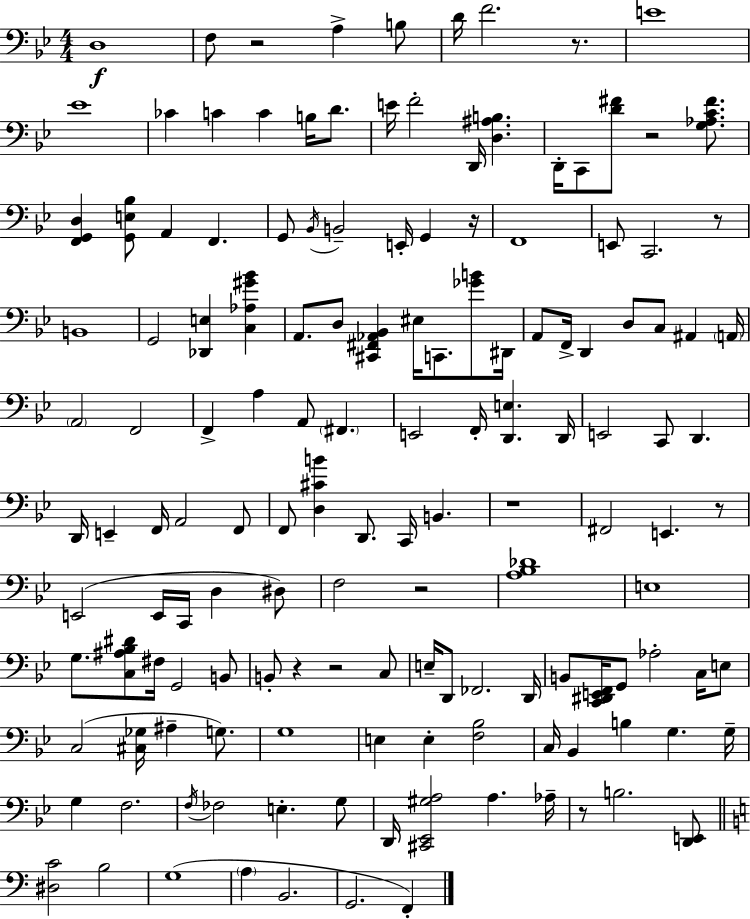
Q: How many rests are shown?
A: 11